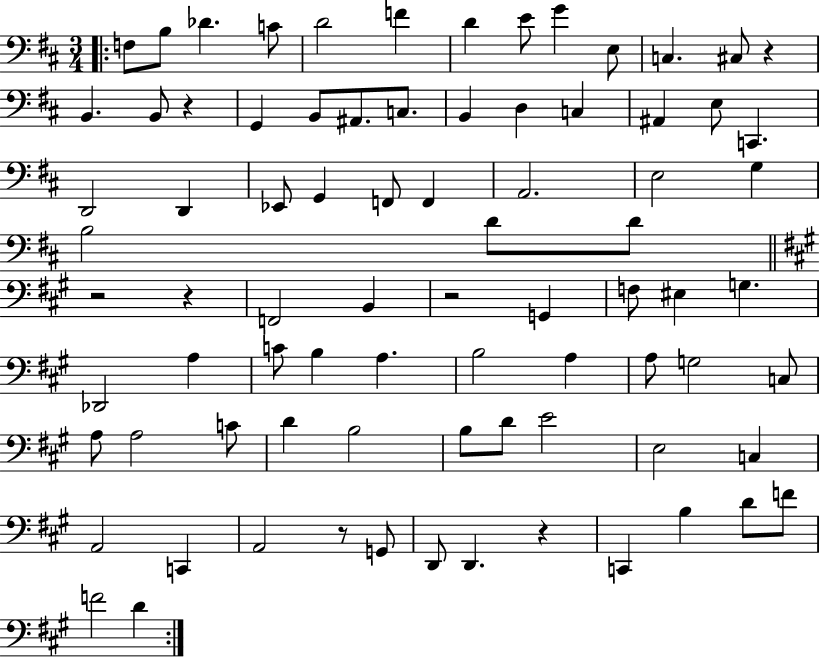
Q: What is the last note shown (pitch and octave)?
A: D4